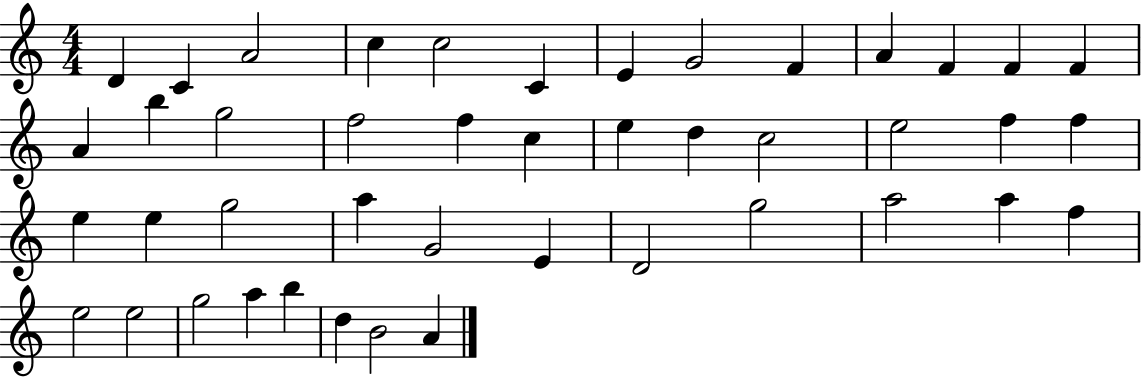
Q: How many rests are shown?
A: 0